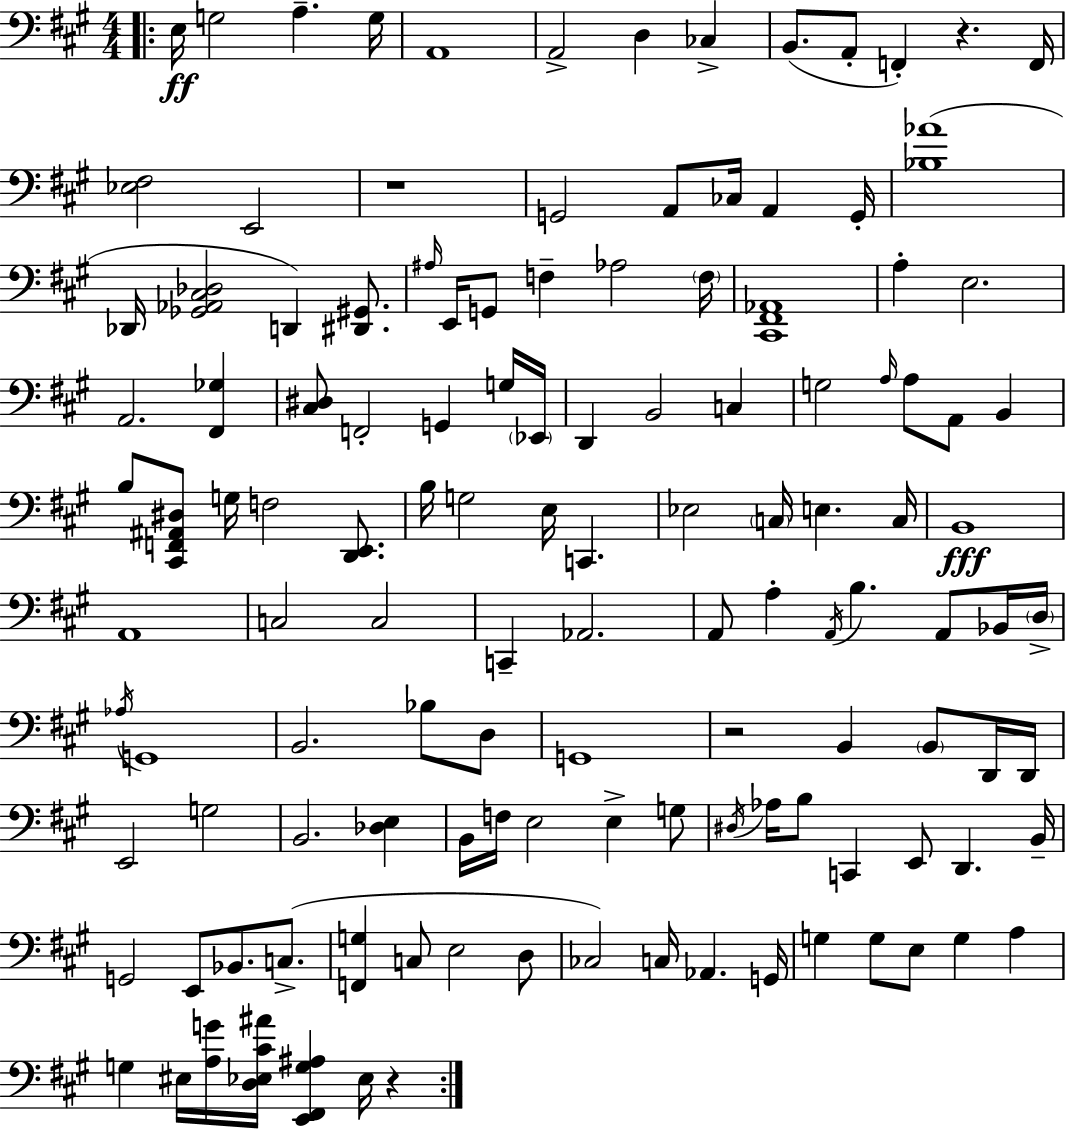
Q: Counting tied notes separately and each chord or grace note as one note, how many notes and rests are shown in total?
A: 127